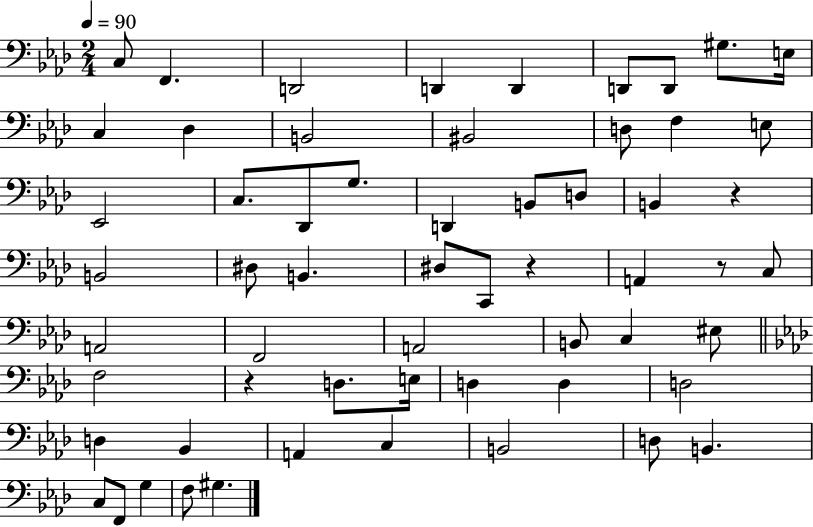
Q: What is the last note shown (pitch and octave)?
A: G#3